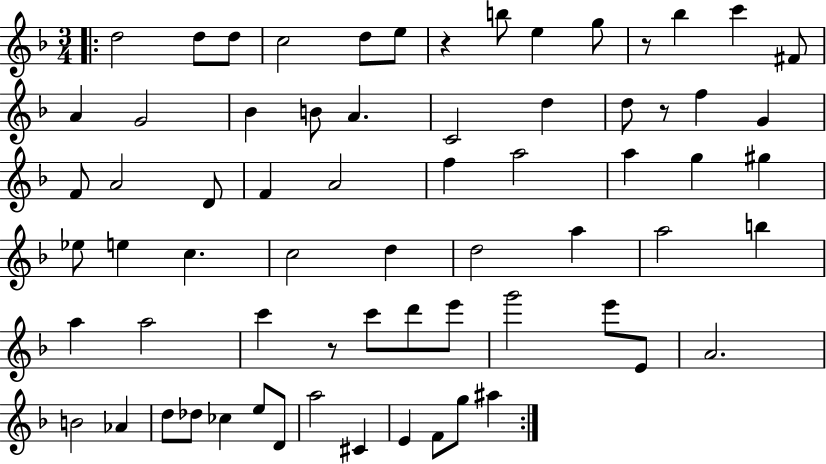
X:1
T:
M:3/4
L:1/8
K:F
|: d4 d d | c4 d e | z2 =b e2 g | z b2 c'2 ^F |
A2 G4 | B2 =B A3 | C4 d2 | d z f2 G2 |
F A4 D | F2 A4 | f2 a4 | a2 g2 ^g2 |
_e =e2 c3 | c4 d2 | d4 a2 | a4 =b2 |
a2 a4 | c'2 z c' d' e' | g'4 e' E | A6 |
=B4 _A2 | d _d _c2 e =D | a4 ^C2 | E2 F g ^a2 :|